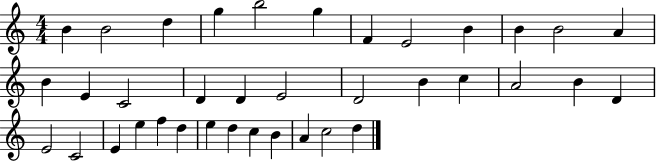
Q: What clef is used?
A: treble